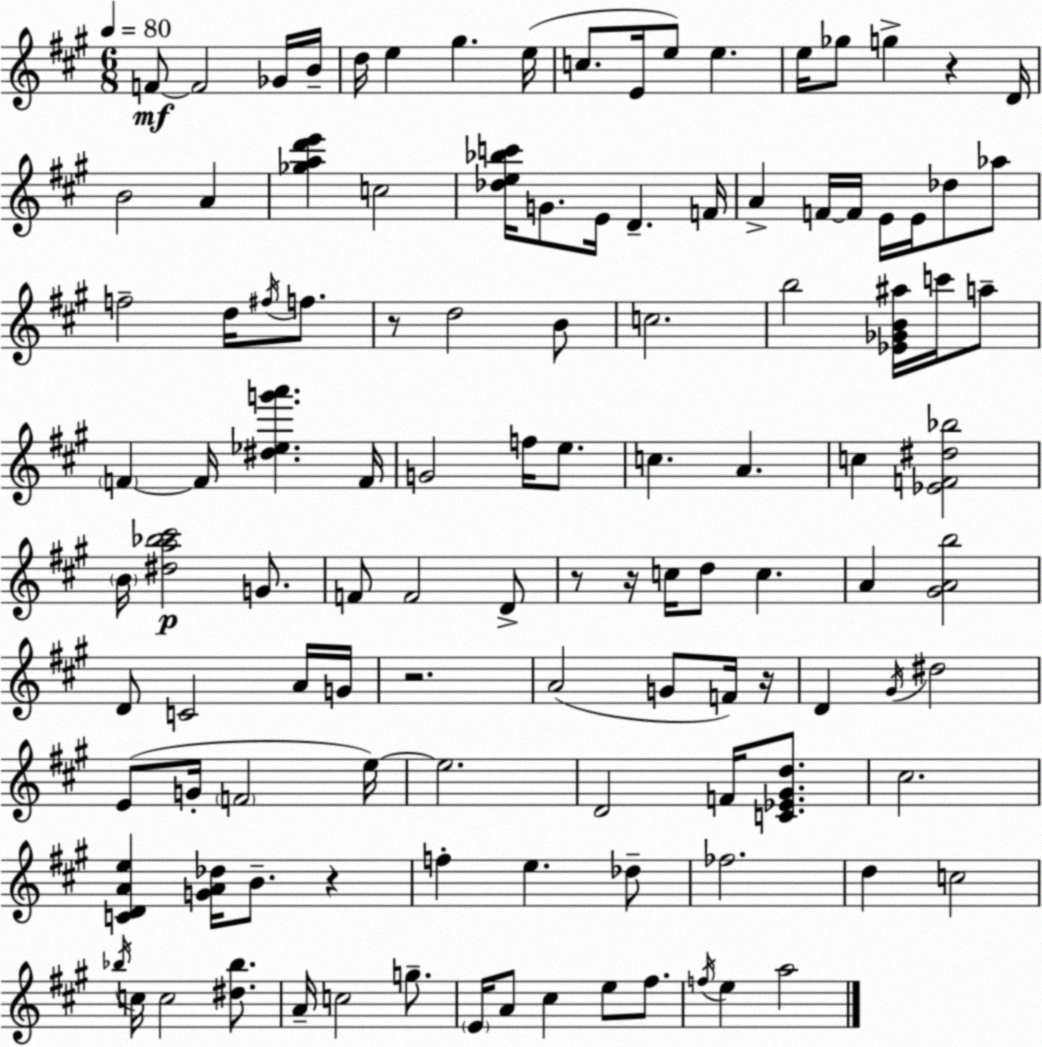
X:1
T:
M:6/8
L:1/8
Q:1/4=80
K:A
!mf!=F- =F4 _G/2 !tenuto!B/2 | d/2 e2 g3 (e/2 | =c3/2 E/2 e) e3 | e/2 _g !accent!=g2 z2 D/2 |
B4 A2 | [_gad'e']2 =c4 | [_de_b=c']/2 =G3/2 E/2 !tenuto!=D3 =F/2 | !accent!A2 =F/2- =F/2 E/2 E/2 _d _a |
!tenuto!=f4 d/2 {/^f/2} =f3/2 | z d4 B | =c6 | b4 [_E_GB^a]/2 =c'/2 !tenuto!=a |
=F2- =F/2 [^d_e=g'a']3 =F/2 | =G4 =f/2 e3/2 | =c3 A3 | =c2 [_E=F^d_b]4 |
B/2 !p![^da_bc']4 =G3/2 | =F =F4 !accent!D | z z/2 =c/2 d =c3 | A2 [GAb]4 |
D =C4 A/2 =G/2 | z6 | (A4 =G =F/2) z/2 | D2 {/G/2} ^d4 |
(E .=G/2 =F4 e/2-) | e6 | D4 =F/2 [=C_EGd]3/2 | c6 |
[=CDAe]2 [=GA_d]/2 !tenuto!B3/2 z2 | .=f2 e3 !tenuto!_d | _f6 | d2 =c4 |
{/_b/2} =c/2 =c4 [^d_b]3/2 | !tenuto!A/2 =c4 !tenuto!=g3/2 | E/2 A c2 e f3/2 | {/=f/2} e2 a4 |]